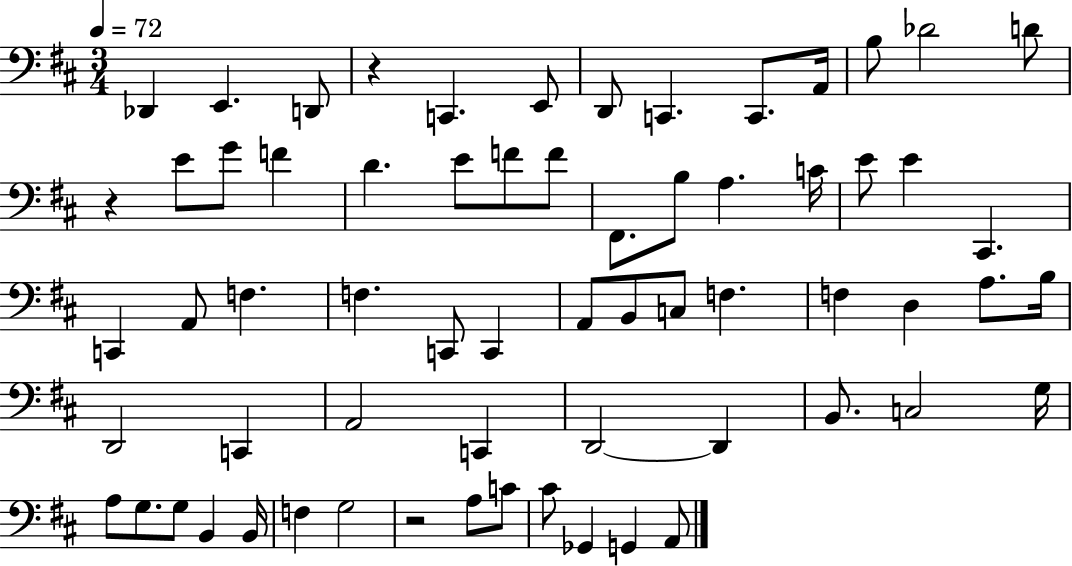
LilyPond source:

{
  \clef bass
  \numericTimeSignature
  \time 3/4
  \key d \major
  \tempo 4 = 72
  des,4 e,4. d,8 | r4 c,4. e,8 | d,8 c,4. c,8. a,16 | b8 des'2 d'8 | \break r4 e'8 g'8 f'4 | d'4. e'8 f'8 f'8 | fis,8. b8 a4. c'16 | e'8 e'4 cis,4. | \break c,4 a,8 f4. | f4. c,8 c,4 | a,8 b,8 c8 f4. | f4 d4 a8. b16 | \break d,2 c,4 | a,2 c,4 | d,2~ d,4 | b,8. c2 g16 | \break a8 g8. g8 b,4 b,16 | f4 g2 | r2 a8 c'8 | cis'8 ges,4 g,4 a,8 | \break \bar "|."
}